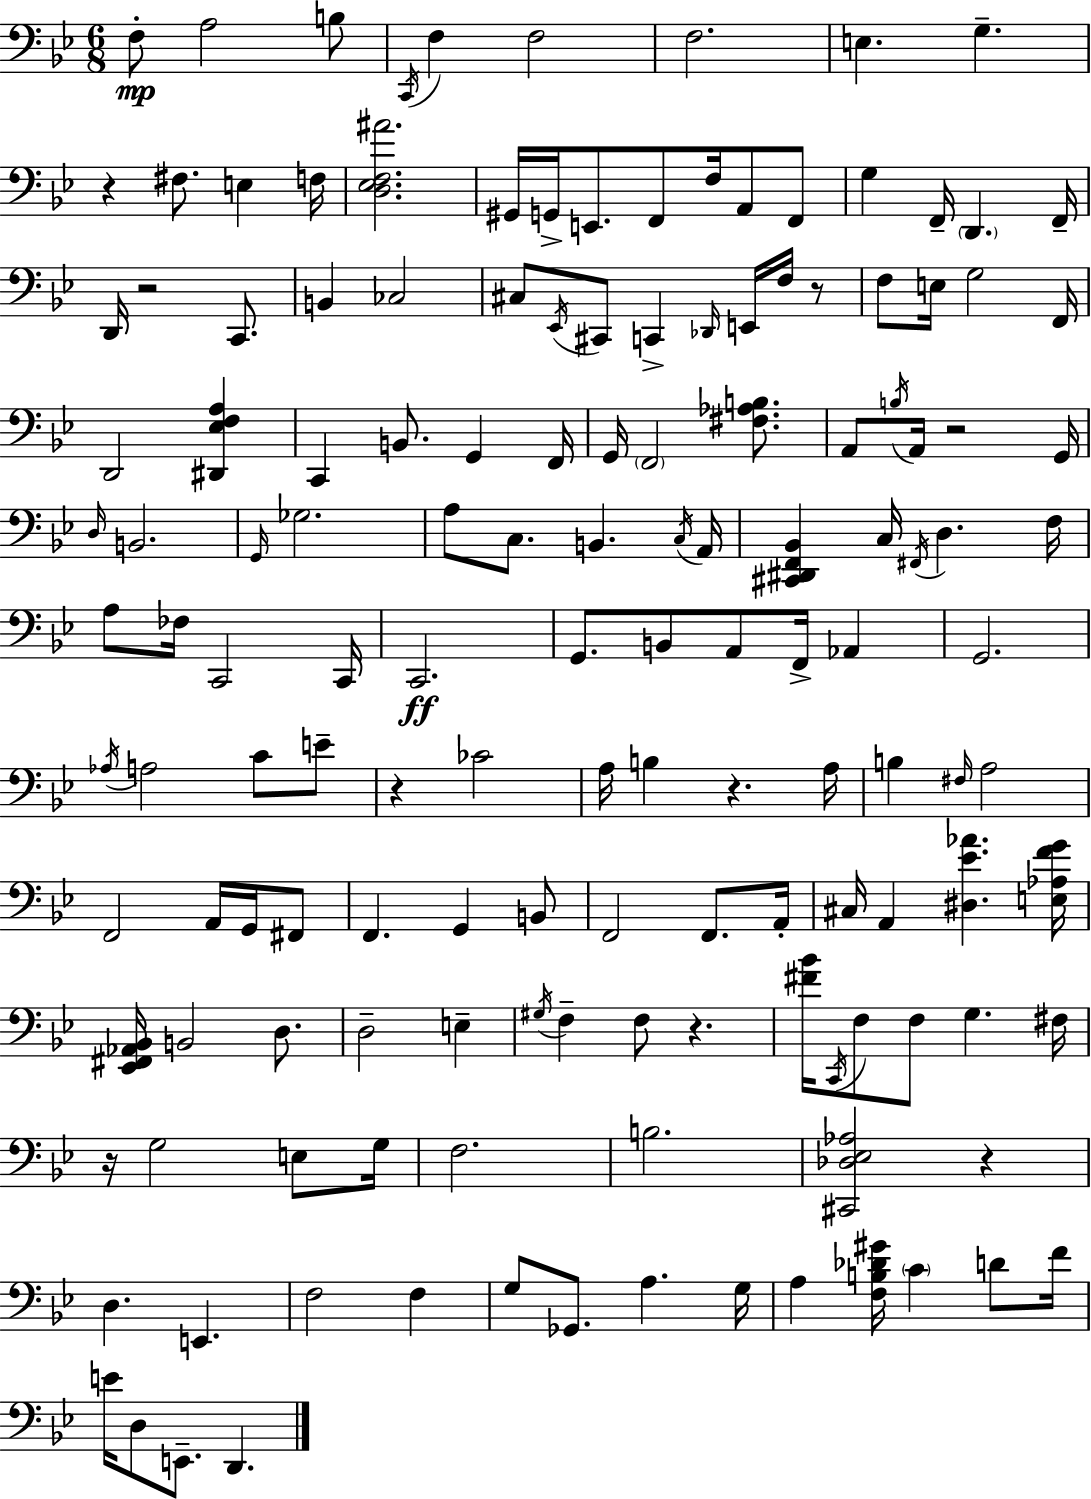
F3/e A3/h B3/e {C2/s} F3/q F3/h F3/h. E3/q. G3/q. R/q F#3/e. E3/q F3/s [D3,Eb3,F3,A#4]/h. G#2/s G2/s E2/e. F2/e F3/s A2/e F2/e G3/q F2/s D2/q. F2/s D2/s R/h C2/e. B2/q Cb3/h C#3/e {Eb2/s} C#2/e C2/q {Db2/s} E2/s F3/s R/e F3/e E3/s G3/h F2/s D2/h [D#2,Eb3,F3,A3]/q C2/q B2/e. G2/q F2/s G2/s F2/h [F#3,Ab3,B3]/e. A2/e {B3/s} A2/s R/h G2/s {D3/s} B2/h. {G2/s} Gb3/h. A3/e C3/e. B2/q. {C3/s} A2/s [C#2,D#2,F2,Bb2]/q C3/s {F#2/s} D3/q. F3/s A3/e Fb3/s C2/h C2/s C2/h. G2/e. B2/e A2/e F2/s Ab2/q G2/h. {Ab3/s} A3/h C4/e E4/e R/q Cb4/h A3/s B3/q R/q. A3/s B3/q {F#3/s} A3/h F2/h A2/s G2/s F#2/e F2/q. G2/q B2/e F2/h F2/e. A2/s C#3/s A2/q [D#3,Eb4,Ab4]/q. [E3,Ab3,F4,G4]/s [Eb2,F#2,Ab2,Bb2]/s B2/h D3/e. D3/h E3/q {G#3/s} F3/q F3/e R/q. [F#4,Bb4]/s {C2/s} F3/e F3/e G3/q. F#3/s R/s G3/h E3/e G3/s F3/h. B3/h. [C#2,Db3,Eb3,Ab3]/h R/q D3/q. E2/q. F3/h F3/q G3/e Gb2/e. A3/q. G3/s A3/q [F3,B3,Db4,G#4]/s C4/q D4/e F4/s E4/s D3/e E2/e. D2/q.